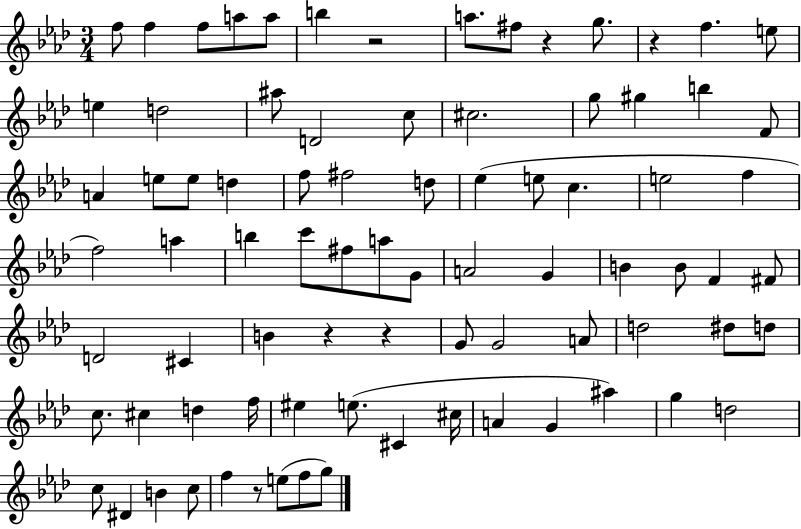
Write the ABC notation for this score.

X:1
T:
M:3/4
L:1/8
K:Ab
f f2 f =a =a | =b2 z4 | =a3/2 ^f z2 g3/2 | z2 f3 =e |
=e2 =d4 | ^a =D4 c | ^c6 | g ^g2 =b2 F |
=A2 =e =e =d2 | f ^f4 =d | (e2 =e c3 | =e4 f2 |
f4) =a2 | =b2 c' ^f =a G | =A4 G2 | =B2 =B F2 ^F |
=D4 ^C2 | =B2 z2 z2 | G G4 =A | =d4 ^d =d |
c3/2 ^c2 =d2 f/2 | ^e2 (=e3/2 ^C2 ^c/2 | =A2 G2 ^a2) | g2 =d4 |
c ^D2 =B2 c | f2 z (=e f g) |]